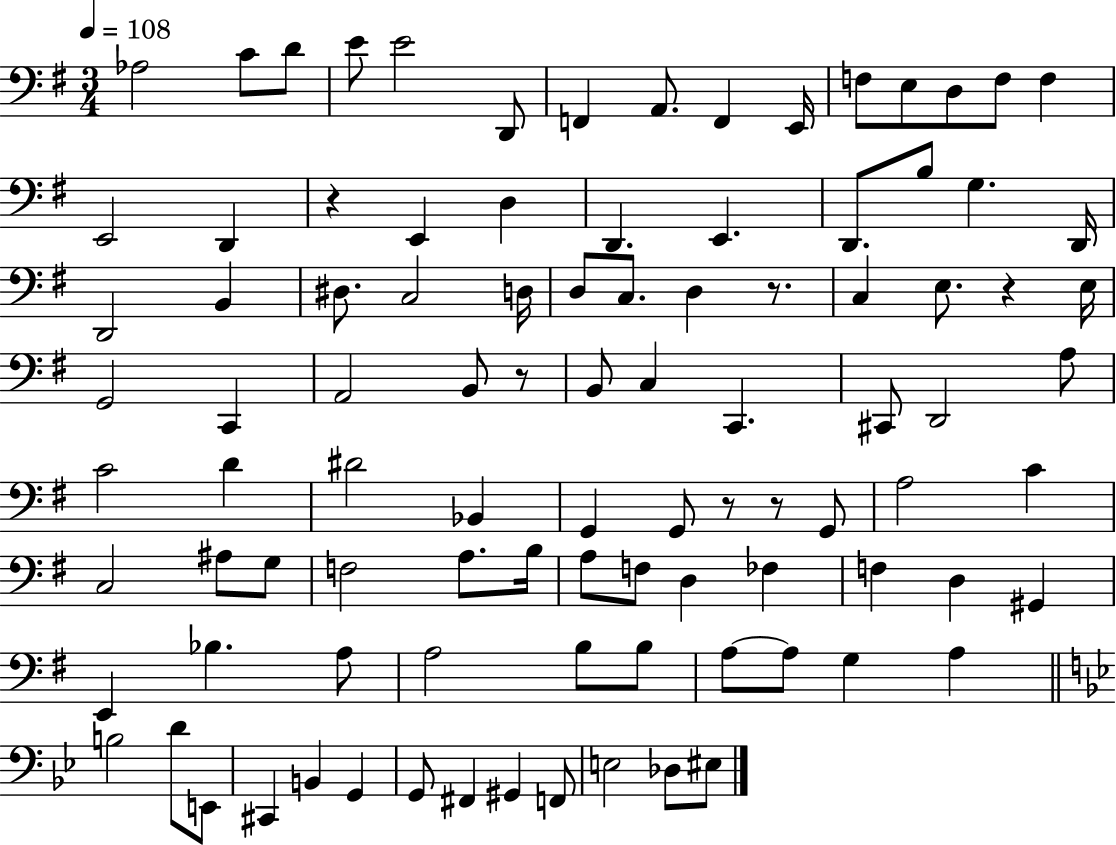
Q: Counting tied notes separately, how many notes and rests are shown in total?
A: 97